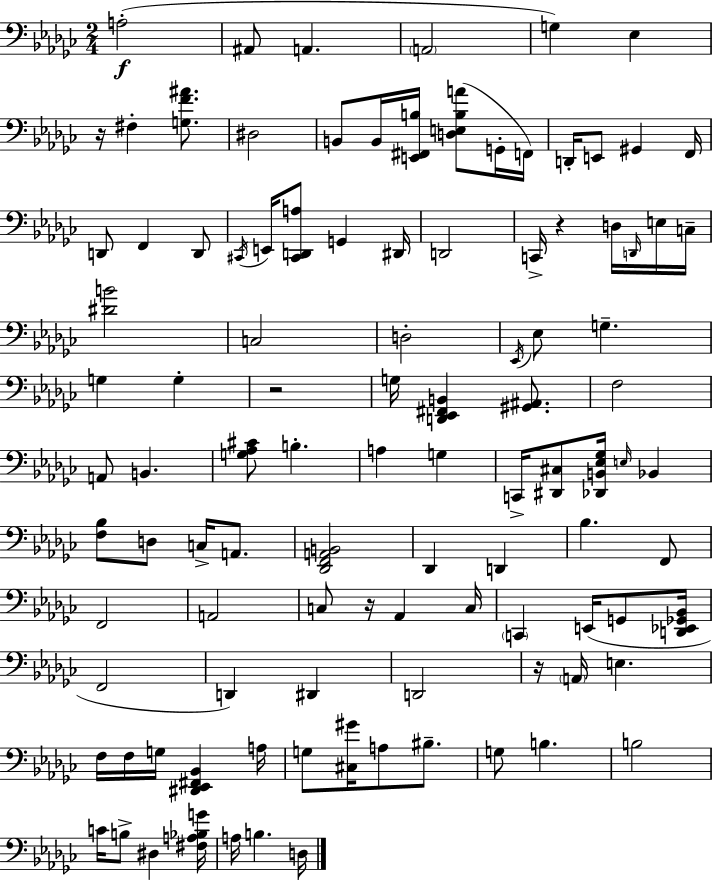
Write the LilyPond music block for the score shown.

{
  \clef bass
  \numericTimeSignature
  \time 2/4
  \key ees \minor
  a2-.(\f | ais,8 a,4. | \parenthesize a,2 | g4) ees4 | \break r16 fis4-. <g f' ais'>8. | dis2 | b,8 b,16 <e, fis, b>16 <d e b a'>8( g,16-. f,16) | d,16-. e,8 gis,4 f,16 | \break d,8 f,4 d,8 | \acciaccatura { cis,16 } e,16 <cis, d, a>8 g,4 dis,16 | d,2 | c,16-> r4 d16 \grace { d,16 } e16 c16-- | \break <dis' b'>2 | c2 | d2-. | \acciaccatura { ees,16 } ees8 g4.-- | \break g4 g4-. | r2 | g16 <d, ees, fis, b,>4 <gis, ais,>8. | f2 | \break a,8 b,4. | <g aes cis'>8 b4.-. | a4 g4 | c,16-> <dis, cis>8 <des, b, ees ges>16 \grace { e16 } bes,4 | \break <f bes>8 d8 c16-> a,8. | <des, f, a, b,>2 | des,4 d,4 | bes4. f,8 | \break f,2 | a,2 | c8 r16 aes,4 c16 | \parenthesize c,4 e,16( g,8 <d, ees, ges, bes,>16 | \break f,2 | d,4) dis,4 | d,2 | r16 \parenthesize a,16 e4. | \break f16 f16 g16 <dis, ees, fis, bes,>4 a16 | g8 <cis gis'>16 a8 bis8.-- | g8 b4. | b2 | \break c'16 b8-> dis4 <fis a bes g'>16 | a16 b4. d16 | \bar "|."
}